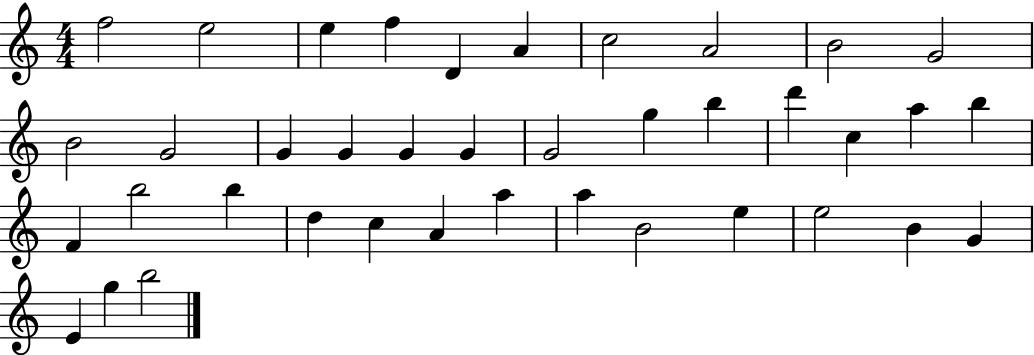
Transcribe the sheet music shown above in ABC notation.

X:1
T:
M:4/4
L:1/8
K:C
f4 e4 | e2 f2 D2 A2 | c4 A4 | B4 G4 |
B4 G4 | G2 G2 G2 G2 | G4 g2 b2 | d'2 c2 a2 b2 |
F2 b4 b2 | d2 c2 A2 a2 | a2 B4 e2 | e4 B2 G2 |
E2 g2 b4 |]